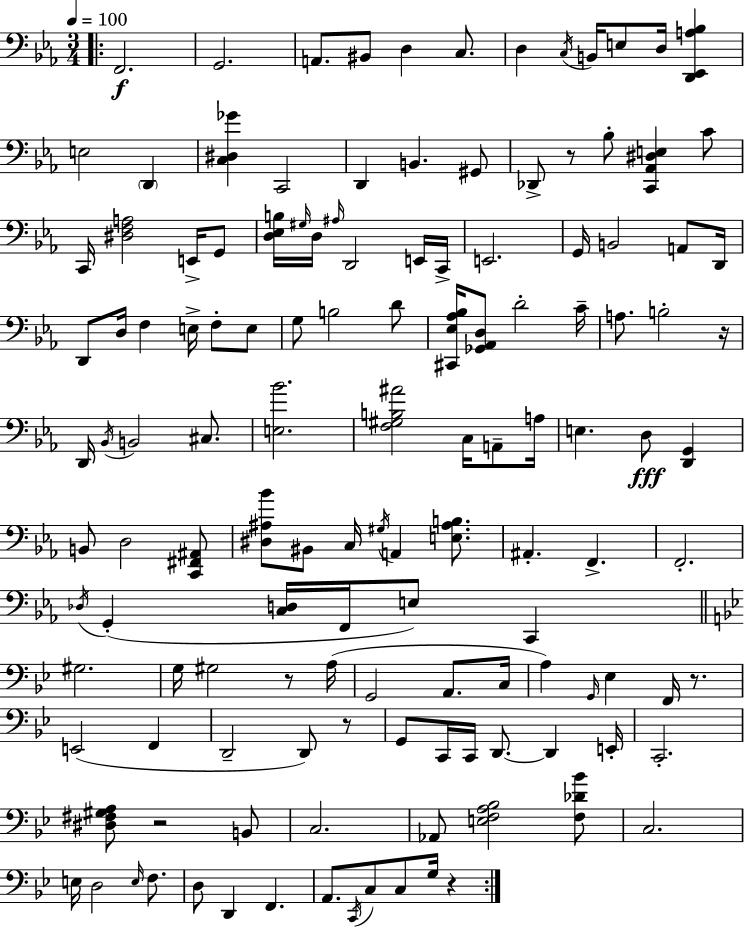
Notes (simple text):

F2/h. G2/h. A2/e. B#2/e D3/q C3/e. D3/q {C3/s} B2/s E3/e D3/s [D2,Eb2,A3,Bb3]/q E3/h D2/q [C3,D#3,Gb4]/q C2/h D2/q B2/q. G#2/e Db2/e R/e Bb3/e [C2,Ab2,D#3,E3]/q C4/e C2/s [D#3,F3,A3]/h E2/s G2/e [D3,Eb3,B3]/s {G#3/s} D3/s {A#3/s} D2/h E2/s C2/s E2/h. G2/s B2/h A2/e D2/s D2/e D3/s F3/q E3/s F3/e E3/e G3/e B3/h D4/e [C#2,Eb3,Ab3,Bb3]/s [Gb2,Ab2,D3]/e D4/h C4/s A3/e. B3/h R/s D2/s {Bb2/s} B2/h C#3/e. [E3,Bb4]/h. [F3,G#3,B3,A#4]/h C3/s A2/e A3/s E3/q. D3/e [D2,G2]/q B2/e D3/h [C2,F#2,A#2]/e [D#3,A#3,Bb4]/e B#2/e C3/s {G#3/s} A2/q [E3,A#3,B3]/e. A#2/q. F2/q. F2/h. {Db3/s} G2/q [C3,D3]/s F2/s E3/e C2/q G#3/h. G3/s G#3/h R/e A3/s G2/h A2/e. C3/s A3/q {G2/s} Eb3/q F2/s R/e. E2/h F2/q D2/h D2/e R/e G2/e C2/s C2/s D2/e. D2/q E2/s C2/h. [D#3,F#3,G#3,A3]/e R/h B2/e C3/h. Ab2/e [E3,F3,A3,Bb3]/h [F3,Db4,Bb4]/e C3/h. E3/s D3/h {E3/s} F3/e. D3/e D2/q F2/q. A2/e. {C2/s} C3/e C3/e G3/s R/q